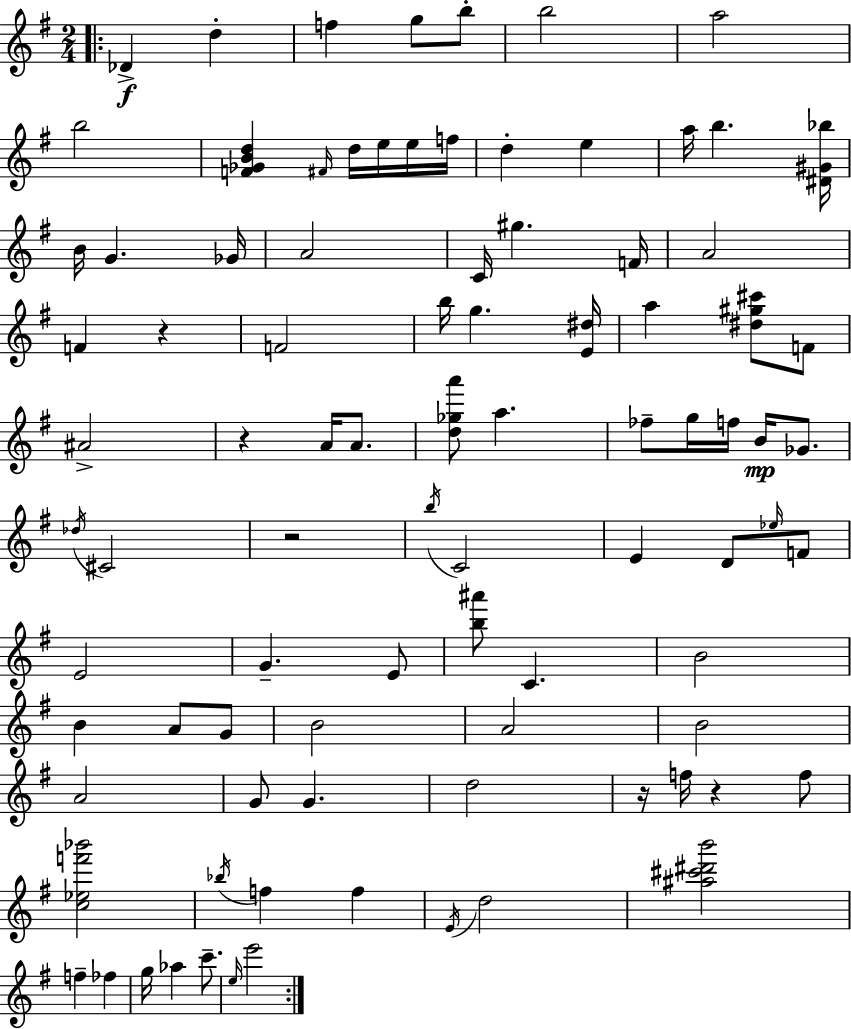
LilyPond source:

{
  \clef treble
  \numericTimeSignature
  \time 2/4
  \key g \major
  \repeat volta 2 { \bar ".|:" des'4->\f d''4-. | f''4 g''8 b''8-. | b''2 | a''2 | \break b''2 | <f' ges' b' d''>4 \grace { fis'16 } d''16 e''16 e''16 f''16 | d''4-. e''4 | a''16 b''4. <dis' gis' bes''>16 | \break b'16 g'4. ges'16 | a'2 | c'16 gis''4. f'16 | a'2 | \break f'4 r4 | f'2 | b''16 g''4. <e' dis''>16 | a''4 <dis'' gis'' cis'''>8 f'8 | \break ais'2-> | r4 a'16 a'8. | <d'' ges'' a'''>8 a''4. | fes''8-- g''16 f''16 b'16\mp ges'8. | \break \acciaccatura { des''16 } cis'2 | r2 | \acciaccatura { b''16 } c'2 | e'4 d'8 \grace { ees''16 } f'8 | \break e'2 | g'4.-- e'8 | <b'' ais'''>8 c'4. | b'2 | \break b'4 a'8 g'8 | b'2 | a'2 | b'2 | \break a'2 | g'8 g'4. | d''2 | r16 f''16 r4 f''8 | \break <c'' ees'' f''' bes'''>2 | \acciaccatura { bes''16 } f''4 f''4 | \acciaccatura { e'16 } d''2 | <ais'' cis''' dis''' b'''>2 | \break f''4-- fes''4 | g''16 aes''4 c'''8.-- | \grace { e''16 } e'''2 | }
}